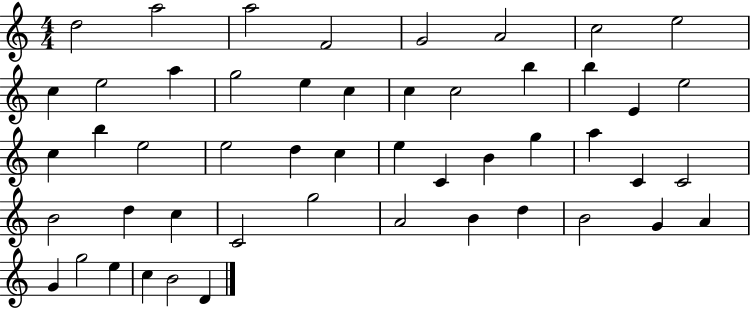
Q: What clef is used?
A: treble